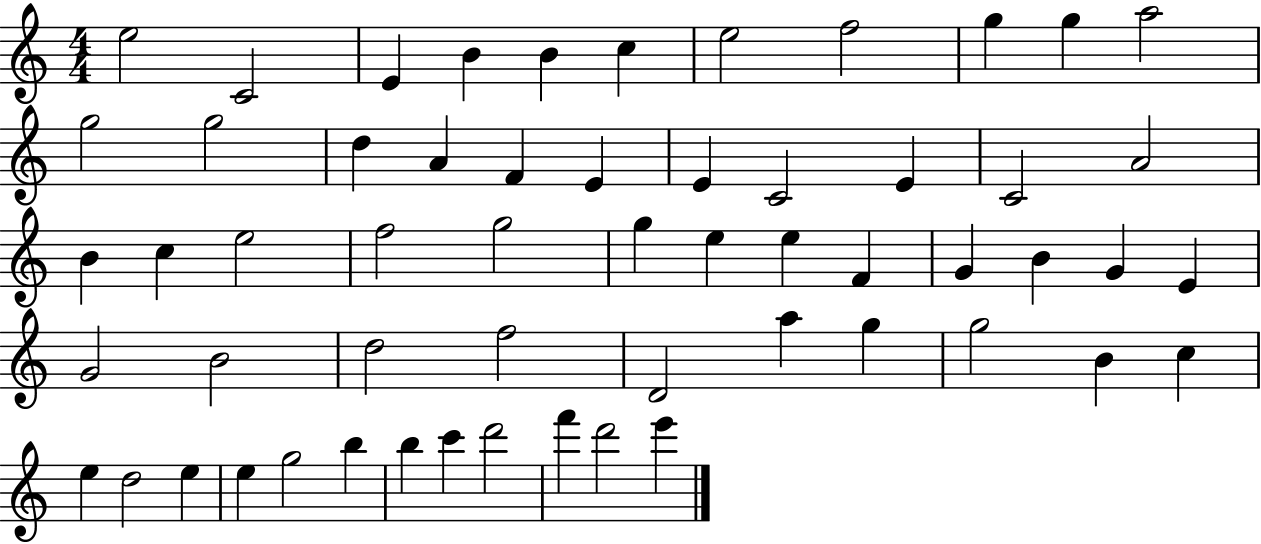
{
  \clef treble
  \numericTimeSignature
  \time 4/4
  \key c \major
  e''2 c'2 | e'4 b'4 b'4 c''4 | e''2 f''2 | g''4 g''4 a''2 | \break g''2 g''2 | d''4 a'4 f'4 e'4 | e'4 c'2 e'4 | c'2 a'2 | \break b'4 c''4 e''2 | f''2 g''2 | g''4 e''4 e''4 f'4 | g'4 b'4 g'4 e'4 | \break g'2 b'2 | d''2 f''2 | d'2 a''4 g''4 | g''2 b'4 c''4 | \break e''4 d''2 e''4 | e''4 g''2 b''4 | b''4 c'''4 d'''2 | f'''4 d'''2 e'''4 | \break \bar "|."
}